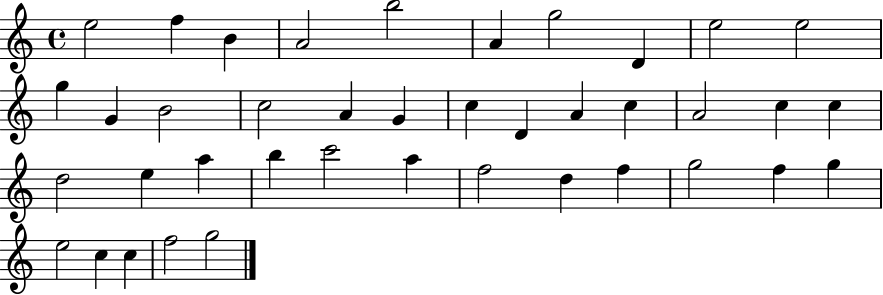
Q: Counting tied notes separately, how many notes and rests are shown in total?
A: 40